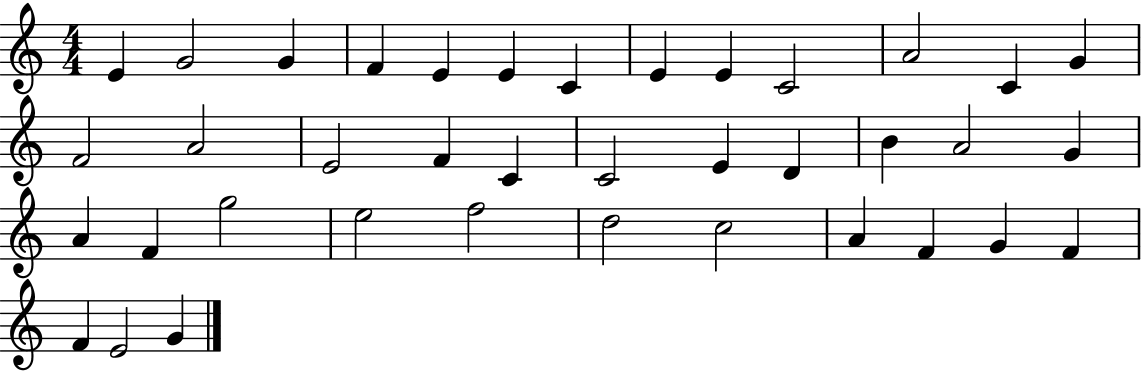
{
  \clef treble
  \numericTimeSignature
  \time 4/4
  \key c \major
  e'4 g'2 g'4 | f'4 e'4 e'4 c'4 | e'4 e'4 c'2 | a'2 c'4 g'4 | \break f'2 a'2 | e'2 f'4 c'4 | c'2 e'4 d'4 | b'4 a'2 g'4 | \break a'4 f'4 g''2 | e''2 f''2 | d''2 c''2 | a'4 f'4 g'4 f'4 | \break f'4 e'2 g'4 | \bar "|."
}